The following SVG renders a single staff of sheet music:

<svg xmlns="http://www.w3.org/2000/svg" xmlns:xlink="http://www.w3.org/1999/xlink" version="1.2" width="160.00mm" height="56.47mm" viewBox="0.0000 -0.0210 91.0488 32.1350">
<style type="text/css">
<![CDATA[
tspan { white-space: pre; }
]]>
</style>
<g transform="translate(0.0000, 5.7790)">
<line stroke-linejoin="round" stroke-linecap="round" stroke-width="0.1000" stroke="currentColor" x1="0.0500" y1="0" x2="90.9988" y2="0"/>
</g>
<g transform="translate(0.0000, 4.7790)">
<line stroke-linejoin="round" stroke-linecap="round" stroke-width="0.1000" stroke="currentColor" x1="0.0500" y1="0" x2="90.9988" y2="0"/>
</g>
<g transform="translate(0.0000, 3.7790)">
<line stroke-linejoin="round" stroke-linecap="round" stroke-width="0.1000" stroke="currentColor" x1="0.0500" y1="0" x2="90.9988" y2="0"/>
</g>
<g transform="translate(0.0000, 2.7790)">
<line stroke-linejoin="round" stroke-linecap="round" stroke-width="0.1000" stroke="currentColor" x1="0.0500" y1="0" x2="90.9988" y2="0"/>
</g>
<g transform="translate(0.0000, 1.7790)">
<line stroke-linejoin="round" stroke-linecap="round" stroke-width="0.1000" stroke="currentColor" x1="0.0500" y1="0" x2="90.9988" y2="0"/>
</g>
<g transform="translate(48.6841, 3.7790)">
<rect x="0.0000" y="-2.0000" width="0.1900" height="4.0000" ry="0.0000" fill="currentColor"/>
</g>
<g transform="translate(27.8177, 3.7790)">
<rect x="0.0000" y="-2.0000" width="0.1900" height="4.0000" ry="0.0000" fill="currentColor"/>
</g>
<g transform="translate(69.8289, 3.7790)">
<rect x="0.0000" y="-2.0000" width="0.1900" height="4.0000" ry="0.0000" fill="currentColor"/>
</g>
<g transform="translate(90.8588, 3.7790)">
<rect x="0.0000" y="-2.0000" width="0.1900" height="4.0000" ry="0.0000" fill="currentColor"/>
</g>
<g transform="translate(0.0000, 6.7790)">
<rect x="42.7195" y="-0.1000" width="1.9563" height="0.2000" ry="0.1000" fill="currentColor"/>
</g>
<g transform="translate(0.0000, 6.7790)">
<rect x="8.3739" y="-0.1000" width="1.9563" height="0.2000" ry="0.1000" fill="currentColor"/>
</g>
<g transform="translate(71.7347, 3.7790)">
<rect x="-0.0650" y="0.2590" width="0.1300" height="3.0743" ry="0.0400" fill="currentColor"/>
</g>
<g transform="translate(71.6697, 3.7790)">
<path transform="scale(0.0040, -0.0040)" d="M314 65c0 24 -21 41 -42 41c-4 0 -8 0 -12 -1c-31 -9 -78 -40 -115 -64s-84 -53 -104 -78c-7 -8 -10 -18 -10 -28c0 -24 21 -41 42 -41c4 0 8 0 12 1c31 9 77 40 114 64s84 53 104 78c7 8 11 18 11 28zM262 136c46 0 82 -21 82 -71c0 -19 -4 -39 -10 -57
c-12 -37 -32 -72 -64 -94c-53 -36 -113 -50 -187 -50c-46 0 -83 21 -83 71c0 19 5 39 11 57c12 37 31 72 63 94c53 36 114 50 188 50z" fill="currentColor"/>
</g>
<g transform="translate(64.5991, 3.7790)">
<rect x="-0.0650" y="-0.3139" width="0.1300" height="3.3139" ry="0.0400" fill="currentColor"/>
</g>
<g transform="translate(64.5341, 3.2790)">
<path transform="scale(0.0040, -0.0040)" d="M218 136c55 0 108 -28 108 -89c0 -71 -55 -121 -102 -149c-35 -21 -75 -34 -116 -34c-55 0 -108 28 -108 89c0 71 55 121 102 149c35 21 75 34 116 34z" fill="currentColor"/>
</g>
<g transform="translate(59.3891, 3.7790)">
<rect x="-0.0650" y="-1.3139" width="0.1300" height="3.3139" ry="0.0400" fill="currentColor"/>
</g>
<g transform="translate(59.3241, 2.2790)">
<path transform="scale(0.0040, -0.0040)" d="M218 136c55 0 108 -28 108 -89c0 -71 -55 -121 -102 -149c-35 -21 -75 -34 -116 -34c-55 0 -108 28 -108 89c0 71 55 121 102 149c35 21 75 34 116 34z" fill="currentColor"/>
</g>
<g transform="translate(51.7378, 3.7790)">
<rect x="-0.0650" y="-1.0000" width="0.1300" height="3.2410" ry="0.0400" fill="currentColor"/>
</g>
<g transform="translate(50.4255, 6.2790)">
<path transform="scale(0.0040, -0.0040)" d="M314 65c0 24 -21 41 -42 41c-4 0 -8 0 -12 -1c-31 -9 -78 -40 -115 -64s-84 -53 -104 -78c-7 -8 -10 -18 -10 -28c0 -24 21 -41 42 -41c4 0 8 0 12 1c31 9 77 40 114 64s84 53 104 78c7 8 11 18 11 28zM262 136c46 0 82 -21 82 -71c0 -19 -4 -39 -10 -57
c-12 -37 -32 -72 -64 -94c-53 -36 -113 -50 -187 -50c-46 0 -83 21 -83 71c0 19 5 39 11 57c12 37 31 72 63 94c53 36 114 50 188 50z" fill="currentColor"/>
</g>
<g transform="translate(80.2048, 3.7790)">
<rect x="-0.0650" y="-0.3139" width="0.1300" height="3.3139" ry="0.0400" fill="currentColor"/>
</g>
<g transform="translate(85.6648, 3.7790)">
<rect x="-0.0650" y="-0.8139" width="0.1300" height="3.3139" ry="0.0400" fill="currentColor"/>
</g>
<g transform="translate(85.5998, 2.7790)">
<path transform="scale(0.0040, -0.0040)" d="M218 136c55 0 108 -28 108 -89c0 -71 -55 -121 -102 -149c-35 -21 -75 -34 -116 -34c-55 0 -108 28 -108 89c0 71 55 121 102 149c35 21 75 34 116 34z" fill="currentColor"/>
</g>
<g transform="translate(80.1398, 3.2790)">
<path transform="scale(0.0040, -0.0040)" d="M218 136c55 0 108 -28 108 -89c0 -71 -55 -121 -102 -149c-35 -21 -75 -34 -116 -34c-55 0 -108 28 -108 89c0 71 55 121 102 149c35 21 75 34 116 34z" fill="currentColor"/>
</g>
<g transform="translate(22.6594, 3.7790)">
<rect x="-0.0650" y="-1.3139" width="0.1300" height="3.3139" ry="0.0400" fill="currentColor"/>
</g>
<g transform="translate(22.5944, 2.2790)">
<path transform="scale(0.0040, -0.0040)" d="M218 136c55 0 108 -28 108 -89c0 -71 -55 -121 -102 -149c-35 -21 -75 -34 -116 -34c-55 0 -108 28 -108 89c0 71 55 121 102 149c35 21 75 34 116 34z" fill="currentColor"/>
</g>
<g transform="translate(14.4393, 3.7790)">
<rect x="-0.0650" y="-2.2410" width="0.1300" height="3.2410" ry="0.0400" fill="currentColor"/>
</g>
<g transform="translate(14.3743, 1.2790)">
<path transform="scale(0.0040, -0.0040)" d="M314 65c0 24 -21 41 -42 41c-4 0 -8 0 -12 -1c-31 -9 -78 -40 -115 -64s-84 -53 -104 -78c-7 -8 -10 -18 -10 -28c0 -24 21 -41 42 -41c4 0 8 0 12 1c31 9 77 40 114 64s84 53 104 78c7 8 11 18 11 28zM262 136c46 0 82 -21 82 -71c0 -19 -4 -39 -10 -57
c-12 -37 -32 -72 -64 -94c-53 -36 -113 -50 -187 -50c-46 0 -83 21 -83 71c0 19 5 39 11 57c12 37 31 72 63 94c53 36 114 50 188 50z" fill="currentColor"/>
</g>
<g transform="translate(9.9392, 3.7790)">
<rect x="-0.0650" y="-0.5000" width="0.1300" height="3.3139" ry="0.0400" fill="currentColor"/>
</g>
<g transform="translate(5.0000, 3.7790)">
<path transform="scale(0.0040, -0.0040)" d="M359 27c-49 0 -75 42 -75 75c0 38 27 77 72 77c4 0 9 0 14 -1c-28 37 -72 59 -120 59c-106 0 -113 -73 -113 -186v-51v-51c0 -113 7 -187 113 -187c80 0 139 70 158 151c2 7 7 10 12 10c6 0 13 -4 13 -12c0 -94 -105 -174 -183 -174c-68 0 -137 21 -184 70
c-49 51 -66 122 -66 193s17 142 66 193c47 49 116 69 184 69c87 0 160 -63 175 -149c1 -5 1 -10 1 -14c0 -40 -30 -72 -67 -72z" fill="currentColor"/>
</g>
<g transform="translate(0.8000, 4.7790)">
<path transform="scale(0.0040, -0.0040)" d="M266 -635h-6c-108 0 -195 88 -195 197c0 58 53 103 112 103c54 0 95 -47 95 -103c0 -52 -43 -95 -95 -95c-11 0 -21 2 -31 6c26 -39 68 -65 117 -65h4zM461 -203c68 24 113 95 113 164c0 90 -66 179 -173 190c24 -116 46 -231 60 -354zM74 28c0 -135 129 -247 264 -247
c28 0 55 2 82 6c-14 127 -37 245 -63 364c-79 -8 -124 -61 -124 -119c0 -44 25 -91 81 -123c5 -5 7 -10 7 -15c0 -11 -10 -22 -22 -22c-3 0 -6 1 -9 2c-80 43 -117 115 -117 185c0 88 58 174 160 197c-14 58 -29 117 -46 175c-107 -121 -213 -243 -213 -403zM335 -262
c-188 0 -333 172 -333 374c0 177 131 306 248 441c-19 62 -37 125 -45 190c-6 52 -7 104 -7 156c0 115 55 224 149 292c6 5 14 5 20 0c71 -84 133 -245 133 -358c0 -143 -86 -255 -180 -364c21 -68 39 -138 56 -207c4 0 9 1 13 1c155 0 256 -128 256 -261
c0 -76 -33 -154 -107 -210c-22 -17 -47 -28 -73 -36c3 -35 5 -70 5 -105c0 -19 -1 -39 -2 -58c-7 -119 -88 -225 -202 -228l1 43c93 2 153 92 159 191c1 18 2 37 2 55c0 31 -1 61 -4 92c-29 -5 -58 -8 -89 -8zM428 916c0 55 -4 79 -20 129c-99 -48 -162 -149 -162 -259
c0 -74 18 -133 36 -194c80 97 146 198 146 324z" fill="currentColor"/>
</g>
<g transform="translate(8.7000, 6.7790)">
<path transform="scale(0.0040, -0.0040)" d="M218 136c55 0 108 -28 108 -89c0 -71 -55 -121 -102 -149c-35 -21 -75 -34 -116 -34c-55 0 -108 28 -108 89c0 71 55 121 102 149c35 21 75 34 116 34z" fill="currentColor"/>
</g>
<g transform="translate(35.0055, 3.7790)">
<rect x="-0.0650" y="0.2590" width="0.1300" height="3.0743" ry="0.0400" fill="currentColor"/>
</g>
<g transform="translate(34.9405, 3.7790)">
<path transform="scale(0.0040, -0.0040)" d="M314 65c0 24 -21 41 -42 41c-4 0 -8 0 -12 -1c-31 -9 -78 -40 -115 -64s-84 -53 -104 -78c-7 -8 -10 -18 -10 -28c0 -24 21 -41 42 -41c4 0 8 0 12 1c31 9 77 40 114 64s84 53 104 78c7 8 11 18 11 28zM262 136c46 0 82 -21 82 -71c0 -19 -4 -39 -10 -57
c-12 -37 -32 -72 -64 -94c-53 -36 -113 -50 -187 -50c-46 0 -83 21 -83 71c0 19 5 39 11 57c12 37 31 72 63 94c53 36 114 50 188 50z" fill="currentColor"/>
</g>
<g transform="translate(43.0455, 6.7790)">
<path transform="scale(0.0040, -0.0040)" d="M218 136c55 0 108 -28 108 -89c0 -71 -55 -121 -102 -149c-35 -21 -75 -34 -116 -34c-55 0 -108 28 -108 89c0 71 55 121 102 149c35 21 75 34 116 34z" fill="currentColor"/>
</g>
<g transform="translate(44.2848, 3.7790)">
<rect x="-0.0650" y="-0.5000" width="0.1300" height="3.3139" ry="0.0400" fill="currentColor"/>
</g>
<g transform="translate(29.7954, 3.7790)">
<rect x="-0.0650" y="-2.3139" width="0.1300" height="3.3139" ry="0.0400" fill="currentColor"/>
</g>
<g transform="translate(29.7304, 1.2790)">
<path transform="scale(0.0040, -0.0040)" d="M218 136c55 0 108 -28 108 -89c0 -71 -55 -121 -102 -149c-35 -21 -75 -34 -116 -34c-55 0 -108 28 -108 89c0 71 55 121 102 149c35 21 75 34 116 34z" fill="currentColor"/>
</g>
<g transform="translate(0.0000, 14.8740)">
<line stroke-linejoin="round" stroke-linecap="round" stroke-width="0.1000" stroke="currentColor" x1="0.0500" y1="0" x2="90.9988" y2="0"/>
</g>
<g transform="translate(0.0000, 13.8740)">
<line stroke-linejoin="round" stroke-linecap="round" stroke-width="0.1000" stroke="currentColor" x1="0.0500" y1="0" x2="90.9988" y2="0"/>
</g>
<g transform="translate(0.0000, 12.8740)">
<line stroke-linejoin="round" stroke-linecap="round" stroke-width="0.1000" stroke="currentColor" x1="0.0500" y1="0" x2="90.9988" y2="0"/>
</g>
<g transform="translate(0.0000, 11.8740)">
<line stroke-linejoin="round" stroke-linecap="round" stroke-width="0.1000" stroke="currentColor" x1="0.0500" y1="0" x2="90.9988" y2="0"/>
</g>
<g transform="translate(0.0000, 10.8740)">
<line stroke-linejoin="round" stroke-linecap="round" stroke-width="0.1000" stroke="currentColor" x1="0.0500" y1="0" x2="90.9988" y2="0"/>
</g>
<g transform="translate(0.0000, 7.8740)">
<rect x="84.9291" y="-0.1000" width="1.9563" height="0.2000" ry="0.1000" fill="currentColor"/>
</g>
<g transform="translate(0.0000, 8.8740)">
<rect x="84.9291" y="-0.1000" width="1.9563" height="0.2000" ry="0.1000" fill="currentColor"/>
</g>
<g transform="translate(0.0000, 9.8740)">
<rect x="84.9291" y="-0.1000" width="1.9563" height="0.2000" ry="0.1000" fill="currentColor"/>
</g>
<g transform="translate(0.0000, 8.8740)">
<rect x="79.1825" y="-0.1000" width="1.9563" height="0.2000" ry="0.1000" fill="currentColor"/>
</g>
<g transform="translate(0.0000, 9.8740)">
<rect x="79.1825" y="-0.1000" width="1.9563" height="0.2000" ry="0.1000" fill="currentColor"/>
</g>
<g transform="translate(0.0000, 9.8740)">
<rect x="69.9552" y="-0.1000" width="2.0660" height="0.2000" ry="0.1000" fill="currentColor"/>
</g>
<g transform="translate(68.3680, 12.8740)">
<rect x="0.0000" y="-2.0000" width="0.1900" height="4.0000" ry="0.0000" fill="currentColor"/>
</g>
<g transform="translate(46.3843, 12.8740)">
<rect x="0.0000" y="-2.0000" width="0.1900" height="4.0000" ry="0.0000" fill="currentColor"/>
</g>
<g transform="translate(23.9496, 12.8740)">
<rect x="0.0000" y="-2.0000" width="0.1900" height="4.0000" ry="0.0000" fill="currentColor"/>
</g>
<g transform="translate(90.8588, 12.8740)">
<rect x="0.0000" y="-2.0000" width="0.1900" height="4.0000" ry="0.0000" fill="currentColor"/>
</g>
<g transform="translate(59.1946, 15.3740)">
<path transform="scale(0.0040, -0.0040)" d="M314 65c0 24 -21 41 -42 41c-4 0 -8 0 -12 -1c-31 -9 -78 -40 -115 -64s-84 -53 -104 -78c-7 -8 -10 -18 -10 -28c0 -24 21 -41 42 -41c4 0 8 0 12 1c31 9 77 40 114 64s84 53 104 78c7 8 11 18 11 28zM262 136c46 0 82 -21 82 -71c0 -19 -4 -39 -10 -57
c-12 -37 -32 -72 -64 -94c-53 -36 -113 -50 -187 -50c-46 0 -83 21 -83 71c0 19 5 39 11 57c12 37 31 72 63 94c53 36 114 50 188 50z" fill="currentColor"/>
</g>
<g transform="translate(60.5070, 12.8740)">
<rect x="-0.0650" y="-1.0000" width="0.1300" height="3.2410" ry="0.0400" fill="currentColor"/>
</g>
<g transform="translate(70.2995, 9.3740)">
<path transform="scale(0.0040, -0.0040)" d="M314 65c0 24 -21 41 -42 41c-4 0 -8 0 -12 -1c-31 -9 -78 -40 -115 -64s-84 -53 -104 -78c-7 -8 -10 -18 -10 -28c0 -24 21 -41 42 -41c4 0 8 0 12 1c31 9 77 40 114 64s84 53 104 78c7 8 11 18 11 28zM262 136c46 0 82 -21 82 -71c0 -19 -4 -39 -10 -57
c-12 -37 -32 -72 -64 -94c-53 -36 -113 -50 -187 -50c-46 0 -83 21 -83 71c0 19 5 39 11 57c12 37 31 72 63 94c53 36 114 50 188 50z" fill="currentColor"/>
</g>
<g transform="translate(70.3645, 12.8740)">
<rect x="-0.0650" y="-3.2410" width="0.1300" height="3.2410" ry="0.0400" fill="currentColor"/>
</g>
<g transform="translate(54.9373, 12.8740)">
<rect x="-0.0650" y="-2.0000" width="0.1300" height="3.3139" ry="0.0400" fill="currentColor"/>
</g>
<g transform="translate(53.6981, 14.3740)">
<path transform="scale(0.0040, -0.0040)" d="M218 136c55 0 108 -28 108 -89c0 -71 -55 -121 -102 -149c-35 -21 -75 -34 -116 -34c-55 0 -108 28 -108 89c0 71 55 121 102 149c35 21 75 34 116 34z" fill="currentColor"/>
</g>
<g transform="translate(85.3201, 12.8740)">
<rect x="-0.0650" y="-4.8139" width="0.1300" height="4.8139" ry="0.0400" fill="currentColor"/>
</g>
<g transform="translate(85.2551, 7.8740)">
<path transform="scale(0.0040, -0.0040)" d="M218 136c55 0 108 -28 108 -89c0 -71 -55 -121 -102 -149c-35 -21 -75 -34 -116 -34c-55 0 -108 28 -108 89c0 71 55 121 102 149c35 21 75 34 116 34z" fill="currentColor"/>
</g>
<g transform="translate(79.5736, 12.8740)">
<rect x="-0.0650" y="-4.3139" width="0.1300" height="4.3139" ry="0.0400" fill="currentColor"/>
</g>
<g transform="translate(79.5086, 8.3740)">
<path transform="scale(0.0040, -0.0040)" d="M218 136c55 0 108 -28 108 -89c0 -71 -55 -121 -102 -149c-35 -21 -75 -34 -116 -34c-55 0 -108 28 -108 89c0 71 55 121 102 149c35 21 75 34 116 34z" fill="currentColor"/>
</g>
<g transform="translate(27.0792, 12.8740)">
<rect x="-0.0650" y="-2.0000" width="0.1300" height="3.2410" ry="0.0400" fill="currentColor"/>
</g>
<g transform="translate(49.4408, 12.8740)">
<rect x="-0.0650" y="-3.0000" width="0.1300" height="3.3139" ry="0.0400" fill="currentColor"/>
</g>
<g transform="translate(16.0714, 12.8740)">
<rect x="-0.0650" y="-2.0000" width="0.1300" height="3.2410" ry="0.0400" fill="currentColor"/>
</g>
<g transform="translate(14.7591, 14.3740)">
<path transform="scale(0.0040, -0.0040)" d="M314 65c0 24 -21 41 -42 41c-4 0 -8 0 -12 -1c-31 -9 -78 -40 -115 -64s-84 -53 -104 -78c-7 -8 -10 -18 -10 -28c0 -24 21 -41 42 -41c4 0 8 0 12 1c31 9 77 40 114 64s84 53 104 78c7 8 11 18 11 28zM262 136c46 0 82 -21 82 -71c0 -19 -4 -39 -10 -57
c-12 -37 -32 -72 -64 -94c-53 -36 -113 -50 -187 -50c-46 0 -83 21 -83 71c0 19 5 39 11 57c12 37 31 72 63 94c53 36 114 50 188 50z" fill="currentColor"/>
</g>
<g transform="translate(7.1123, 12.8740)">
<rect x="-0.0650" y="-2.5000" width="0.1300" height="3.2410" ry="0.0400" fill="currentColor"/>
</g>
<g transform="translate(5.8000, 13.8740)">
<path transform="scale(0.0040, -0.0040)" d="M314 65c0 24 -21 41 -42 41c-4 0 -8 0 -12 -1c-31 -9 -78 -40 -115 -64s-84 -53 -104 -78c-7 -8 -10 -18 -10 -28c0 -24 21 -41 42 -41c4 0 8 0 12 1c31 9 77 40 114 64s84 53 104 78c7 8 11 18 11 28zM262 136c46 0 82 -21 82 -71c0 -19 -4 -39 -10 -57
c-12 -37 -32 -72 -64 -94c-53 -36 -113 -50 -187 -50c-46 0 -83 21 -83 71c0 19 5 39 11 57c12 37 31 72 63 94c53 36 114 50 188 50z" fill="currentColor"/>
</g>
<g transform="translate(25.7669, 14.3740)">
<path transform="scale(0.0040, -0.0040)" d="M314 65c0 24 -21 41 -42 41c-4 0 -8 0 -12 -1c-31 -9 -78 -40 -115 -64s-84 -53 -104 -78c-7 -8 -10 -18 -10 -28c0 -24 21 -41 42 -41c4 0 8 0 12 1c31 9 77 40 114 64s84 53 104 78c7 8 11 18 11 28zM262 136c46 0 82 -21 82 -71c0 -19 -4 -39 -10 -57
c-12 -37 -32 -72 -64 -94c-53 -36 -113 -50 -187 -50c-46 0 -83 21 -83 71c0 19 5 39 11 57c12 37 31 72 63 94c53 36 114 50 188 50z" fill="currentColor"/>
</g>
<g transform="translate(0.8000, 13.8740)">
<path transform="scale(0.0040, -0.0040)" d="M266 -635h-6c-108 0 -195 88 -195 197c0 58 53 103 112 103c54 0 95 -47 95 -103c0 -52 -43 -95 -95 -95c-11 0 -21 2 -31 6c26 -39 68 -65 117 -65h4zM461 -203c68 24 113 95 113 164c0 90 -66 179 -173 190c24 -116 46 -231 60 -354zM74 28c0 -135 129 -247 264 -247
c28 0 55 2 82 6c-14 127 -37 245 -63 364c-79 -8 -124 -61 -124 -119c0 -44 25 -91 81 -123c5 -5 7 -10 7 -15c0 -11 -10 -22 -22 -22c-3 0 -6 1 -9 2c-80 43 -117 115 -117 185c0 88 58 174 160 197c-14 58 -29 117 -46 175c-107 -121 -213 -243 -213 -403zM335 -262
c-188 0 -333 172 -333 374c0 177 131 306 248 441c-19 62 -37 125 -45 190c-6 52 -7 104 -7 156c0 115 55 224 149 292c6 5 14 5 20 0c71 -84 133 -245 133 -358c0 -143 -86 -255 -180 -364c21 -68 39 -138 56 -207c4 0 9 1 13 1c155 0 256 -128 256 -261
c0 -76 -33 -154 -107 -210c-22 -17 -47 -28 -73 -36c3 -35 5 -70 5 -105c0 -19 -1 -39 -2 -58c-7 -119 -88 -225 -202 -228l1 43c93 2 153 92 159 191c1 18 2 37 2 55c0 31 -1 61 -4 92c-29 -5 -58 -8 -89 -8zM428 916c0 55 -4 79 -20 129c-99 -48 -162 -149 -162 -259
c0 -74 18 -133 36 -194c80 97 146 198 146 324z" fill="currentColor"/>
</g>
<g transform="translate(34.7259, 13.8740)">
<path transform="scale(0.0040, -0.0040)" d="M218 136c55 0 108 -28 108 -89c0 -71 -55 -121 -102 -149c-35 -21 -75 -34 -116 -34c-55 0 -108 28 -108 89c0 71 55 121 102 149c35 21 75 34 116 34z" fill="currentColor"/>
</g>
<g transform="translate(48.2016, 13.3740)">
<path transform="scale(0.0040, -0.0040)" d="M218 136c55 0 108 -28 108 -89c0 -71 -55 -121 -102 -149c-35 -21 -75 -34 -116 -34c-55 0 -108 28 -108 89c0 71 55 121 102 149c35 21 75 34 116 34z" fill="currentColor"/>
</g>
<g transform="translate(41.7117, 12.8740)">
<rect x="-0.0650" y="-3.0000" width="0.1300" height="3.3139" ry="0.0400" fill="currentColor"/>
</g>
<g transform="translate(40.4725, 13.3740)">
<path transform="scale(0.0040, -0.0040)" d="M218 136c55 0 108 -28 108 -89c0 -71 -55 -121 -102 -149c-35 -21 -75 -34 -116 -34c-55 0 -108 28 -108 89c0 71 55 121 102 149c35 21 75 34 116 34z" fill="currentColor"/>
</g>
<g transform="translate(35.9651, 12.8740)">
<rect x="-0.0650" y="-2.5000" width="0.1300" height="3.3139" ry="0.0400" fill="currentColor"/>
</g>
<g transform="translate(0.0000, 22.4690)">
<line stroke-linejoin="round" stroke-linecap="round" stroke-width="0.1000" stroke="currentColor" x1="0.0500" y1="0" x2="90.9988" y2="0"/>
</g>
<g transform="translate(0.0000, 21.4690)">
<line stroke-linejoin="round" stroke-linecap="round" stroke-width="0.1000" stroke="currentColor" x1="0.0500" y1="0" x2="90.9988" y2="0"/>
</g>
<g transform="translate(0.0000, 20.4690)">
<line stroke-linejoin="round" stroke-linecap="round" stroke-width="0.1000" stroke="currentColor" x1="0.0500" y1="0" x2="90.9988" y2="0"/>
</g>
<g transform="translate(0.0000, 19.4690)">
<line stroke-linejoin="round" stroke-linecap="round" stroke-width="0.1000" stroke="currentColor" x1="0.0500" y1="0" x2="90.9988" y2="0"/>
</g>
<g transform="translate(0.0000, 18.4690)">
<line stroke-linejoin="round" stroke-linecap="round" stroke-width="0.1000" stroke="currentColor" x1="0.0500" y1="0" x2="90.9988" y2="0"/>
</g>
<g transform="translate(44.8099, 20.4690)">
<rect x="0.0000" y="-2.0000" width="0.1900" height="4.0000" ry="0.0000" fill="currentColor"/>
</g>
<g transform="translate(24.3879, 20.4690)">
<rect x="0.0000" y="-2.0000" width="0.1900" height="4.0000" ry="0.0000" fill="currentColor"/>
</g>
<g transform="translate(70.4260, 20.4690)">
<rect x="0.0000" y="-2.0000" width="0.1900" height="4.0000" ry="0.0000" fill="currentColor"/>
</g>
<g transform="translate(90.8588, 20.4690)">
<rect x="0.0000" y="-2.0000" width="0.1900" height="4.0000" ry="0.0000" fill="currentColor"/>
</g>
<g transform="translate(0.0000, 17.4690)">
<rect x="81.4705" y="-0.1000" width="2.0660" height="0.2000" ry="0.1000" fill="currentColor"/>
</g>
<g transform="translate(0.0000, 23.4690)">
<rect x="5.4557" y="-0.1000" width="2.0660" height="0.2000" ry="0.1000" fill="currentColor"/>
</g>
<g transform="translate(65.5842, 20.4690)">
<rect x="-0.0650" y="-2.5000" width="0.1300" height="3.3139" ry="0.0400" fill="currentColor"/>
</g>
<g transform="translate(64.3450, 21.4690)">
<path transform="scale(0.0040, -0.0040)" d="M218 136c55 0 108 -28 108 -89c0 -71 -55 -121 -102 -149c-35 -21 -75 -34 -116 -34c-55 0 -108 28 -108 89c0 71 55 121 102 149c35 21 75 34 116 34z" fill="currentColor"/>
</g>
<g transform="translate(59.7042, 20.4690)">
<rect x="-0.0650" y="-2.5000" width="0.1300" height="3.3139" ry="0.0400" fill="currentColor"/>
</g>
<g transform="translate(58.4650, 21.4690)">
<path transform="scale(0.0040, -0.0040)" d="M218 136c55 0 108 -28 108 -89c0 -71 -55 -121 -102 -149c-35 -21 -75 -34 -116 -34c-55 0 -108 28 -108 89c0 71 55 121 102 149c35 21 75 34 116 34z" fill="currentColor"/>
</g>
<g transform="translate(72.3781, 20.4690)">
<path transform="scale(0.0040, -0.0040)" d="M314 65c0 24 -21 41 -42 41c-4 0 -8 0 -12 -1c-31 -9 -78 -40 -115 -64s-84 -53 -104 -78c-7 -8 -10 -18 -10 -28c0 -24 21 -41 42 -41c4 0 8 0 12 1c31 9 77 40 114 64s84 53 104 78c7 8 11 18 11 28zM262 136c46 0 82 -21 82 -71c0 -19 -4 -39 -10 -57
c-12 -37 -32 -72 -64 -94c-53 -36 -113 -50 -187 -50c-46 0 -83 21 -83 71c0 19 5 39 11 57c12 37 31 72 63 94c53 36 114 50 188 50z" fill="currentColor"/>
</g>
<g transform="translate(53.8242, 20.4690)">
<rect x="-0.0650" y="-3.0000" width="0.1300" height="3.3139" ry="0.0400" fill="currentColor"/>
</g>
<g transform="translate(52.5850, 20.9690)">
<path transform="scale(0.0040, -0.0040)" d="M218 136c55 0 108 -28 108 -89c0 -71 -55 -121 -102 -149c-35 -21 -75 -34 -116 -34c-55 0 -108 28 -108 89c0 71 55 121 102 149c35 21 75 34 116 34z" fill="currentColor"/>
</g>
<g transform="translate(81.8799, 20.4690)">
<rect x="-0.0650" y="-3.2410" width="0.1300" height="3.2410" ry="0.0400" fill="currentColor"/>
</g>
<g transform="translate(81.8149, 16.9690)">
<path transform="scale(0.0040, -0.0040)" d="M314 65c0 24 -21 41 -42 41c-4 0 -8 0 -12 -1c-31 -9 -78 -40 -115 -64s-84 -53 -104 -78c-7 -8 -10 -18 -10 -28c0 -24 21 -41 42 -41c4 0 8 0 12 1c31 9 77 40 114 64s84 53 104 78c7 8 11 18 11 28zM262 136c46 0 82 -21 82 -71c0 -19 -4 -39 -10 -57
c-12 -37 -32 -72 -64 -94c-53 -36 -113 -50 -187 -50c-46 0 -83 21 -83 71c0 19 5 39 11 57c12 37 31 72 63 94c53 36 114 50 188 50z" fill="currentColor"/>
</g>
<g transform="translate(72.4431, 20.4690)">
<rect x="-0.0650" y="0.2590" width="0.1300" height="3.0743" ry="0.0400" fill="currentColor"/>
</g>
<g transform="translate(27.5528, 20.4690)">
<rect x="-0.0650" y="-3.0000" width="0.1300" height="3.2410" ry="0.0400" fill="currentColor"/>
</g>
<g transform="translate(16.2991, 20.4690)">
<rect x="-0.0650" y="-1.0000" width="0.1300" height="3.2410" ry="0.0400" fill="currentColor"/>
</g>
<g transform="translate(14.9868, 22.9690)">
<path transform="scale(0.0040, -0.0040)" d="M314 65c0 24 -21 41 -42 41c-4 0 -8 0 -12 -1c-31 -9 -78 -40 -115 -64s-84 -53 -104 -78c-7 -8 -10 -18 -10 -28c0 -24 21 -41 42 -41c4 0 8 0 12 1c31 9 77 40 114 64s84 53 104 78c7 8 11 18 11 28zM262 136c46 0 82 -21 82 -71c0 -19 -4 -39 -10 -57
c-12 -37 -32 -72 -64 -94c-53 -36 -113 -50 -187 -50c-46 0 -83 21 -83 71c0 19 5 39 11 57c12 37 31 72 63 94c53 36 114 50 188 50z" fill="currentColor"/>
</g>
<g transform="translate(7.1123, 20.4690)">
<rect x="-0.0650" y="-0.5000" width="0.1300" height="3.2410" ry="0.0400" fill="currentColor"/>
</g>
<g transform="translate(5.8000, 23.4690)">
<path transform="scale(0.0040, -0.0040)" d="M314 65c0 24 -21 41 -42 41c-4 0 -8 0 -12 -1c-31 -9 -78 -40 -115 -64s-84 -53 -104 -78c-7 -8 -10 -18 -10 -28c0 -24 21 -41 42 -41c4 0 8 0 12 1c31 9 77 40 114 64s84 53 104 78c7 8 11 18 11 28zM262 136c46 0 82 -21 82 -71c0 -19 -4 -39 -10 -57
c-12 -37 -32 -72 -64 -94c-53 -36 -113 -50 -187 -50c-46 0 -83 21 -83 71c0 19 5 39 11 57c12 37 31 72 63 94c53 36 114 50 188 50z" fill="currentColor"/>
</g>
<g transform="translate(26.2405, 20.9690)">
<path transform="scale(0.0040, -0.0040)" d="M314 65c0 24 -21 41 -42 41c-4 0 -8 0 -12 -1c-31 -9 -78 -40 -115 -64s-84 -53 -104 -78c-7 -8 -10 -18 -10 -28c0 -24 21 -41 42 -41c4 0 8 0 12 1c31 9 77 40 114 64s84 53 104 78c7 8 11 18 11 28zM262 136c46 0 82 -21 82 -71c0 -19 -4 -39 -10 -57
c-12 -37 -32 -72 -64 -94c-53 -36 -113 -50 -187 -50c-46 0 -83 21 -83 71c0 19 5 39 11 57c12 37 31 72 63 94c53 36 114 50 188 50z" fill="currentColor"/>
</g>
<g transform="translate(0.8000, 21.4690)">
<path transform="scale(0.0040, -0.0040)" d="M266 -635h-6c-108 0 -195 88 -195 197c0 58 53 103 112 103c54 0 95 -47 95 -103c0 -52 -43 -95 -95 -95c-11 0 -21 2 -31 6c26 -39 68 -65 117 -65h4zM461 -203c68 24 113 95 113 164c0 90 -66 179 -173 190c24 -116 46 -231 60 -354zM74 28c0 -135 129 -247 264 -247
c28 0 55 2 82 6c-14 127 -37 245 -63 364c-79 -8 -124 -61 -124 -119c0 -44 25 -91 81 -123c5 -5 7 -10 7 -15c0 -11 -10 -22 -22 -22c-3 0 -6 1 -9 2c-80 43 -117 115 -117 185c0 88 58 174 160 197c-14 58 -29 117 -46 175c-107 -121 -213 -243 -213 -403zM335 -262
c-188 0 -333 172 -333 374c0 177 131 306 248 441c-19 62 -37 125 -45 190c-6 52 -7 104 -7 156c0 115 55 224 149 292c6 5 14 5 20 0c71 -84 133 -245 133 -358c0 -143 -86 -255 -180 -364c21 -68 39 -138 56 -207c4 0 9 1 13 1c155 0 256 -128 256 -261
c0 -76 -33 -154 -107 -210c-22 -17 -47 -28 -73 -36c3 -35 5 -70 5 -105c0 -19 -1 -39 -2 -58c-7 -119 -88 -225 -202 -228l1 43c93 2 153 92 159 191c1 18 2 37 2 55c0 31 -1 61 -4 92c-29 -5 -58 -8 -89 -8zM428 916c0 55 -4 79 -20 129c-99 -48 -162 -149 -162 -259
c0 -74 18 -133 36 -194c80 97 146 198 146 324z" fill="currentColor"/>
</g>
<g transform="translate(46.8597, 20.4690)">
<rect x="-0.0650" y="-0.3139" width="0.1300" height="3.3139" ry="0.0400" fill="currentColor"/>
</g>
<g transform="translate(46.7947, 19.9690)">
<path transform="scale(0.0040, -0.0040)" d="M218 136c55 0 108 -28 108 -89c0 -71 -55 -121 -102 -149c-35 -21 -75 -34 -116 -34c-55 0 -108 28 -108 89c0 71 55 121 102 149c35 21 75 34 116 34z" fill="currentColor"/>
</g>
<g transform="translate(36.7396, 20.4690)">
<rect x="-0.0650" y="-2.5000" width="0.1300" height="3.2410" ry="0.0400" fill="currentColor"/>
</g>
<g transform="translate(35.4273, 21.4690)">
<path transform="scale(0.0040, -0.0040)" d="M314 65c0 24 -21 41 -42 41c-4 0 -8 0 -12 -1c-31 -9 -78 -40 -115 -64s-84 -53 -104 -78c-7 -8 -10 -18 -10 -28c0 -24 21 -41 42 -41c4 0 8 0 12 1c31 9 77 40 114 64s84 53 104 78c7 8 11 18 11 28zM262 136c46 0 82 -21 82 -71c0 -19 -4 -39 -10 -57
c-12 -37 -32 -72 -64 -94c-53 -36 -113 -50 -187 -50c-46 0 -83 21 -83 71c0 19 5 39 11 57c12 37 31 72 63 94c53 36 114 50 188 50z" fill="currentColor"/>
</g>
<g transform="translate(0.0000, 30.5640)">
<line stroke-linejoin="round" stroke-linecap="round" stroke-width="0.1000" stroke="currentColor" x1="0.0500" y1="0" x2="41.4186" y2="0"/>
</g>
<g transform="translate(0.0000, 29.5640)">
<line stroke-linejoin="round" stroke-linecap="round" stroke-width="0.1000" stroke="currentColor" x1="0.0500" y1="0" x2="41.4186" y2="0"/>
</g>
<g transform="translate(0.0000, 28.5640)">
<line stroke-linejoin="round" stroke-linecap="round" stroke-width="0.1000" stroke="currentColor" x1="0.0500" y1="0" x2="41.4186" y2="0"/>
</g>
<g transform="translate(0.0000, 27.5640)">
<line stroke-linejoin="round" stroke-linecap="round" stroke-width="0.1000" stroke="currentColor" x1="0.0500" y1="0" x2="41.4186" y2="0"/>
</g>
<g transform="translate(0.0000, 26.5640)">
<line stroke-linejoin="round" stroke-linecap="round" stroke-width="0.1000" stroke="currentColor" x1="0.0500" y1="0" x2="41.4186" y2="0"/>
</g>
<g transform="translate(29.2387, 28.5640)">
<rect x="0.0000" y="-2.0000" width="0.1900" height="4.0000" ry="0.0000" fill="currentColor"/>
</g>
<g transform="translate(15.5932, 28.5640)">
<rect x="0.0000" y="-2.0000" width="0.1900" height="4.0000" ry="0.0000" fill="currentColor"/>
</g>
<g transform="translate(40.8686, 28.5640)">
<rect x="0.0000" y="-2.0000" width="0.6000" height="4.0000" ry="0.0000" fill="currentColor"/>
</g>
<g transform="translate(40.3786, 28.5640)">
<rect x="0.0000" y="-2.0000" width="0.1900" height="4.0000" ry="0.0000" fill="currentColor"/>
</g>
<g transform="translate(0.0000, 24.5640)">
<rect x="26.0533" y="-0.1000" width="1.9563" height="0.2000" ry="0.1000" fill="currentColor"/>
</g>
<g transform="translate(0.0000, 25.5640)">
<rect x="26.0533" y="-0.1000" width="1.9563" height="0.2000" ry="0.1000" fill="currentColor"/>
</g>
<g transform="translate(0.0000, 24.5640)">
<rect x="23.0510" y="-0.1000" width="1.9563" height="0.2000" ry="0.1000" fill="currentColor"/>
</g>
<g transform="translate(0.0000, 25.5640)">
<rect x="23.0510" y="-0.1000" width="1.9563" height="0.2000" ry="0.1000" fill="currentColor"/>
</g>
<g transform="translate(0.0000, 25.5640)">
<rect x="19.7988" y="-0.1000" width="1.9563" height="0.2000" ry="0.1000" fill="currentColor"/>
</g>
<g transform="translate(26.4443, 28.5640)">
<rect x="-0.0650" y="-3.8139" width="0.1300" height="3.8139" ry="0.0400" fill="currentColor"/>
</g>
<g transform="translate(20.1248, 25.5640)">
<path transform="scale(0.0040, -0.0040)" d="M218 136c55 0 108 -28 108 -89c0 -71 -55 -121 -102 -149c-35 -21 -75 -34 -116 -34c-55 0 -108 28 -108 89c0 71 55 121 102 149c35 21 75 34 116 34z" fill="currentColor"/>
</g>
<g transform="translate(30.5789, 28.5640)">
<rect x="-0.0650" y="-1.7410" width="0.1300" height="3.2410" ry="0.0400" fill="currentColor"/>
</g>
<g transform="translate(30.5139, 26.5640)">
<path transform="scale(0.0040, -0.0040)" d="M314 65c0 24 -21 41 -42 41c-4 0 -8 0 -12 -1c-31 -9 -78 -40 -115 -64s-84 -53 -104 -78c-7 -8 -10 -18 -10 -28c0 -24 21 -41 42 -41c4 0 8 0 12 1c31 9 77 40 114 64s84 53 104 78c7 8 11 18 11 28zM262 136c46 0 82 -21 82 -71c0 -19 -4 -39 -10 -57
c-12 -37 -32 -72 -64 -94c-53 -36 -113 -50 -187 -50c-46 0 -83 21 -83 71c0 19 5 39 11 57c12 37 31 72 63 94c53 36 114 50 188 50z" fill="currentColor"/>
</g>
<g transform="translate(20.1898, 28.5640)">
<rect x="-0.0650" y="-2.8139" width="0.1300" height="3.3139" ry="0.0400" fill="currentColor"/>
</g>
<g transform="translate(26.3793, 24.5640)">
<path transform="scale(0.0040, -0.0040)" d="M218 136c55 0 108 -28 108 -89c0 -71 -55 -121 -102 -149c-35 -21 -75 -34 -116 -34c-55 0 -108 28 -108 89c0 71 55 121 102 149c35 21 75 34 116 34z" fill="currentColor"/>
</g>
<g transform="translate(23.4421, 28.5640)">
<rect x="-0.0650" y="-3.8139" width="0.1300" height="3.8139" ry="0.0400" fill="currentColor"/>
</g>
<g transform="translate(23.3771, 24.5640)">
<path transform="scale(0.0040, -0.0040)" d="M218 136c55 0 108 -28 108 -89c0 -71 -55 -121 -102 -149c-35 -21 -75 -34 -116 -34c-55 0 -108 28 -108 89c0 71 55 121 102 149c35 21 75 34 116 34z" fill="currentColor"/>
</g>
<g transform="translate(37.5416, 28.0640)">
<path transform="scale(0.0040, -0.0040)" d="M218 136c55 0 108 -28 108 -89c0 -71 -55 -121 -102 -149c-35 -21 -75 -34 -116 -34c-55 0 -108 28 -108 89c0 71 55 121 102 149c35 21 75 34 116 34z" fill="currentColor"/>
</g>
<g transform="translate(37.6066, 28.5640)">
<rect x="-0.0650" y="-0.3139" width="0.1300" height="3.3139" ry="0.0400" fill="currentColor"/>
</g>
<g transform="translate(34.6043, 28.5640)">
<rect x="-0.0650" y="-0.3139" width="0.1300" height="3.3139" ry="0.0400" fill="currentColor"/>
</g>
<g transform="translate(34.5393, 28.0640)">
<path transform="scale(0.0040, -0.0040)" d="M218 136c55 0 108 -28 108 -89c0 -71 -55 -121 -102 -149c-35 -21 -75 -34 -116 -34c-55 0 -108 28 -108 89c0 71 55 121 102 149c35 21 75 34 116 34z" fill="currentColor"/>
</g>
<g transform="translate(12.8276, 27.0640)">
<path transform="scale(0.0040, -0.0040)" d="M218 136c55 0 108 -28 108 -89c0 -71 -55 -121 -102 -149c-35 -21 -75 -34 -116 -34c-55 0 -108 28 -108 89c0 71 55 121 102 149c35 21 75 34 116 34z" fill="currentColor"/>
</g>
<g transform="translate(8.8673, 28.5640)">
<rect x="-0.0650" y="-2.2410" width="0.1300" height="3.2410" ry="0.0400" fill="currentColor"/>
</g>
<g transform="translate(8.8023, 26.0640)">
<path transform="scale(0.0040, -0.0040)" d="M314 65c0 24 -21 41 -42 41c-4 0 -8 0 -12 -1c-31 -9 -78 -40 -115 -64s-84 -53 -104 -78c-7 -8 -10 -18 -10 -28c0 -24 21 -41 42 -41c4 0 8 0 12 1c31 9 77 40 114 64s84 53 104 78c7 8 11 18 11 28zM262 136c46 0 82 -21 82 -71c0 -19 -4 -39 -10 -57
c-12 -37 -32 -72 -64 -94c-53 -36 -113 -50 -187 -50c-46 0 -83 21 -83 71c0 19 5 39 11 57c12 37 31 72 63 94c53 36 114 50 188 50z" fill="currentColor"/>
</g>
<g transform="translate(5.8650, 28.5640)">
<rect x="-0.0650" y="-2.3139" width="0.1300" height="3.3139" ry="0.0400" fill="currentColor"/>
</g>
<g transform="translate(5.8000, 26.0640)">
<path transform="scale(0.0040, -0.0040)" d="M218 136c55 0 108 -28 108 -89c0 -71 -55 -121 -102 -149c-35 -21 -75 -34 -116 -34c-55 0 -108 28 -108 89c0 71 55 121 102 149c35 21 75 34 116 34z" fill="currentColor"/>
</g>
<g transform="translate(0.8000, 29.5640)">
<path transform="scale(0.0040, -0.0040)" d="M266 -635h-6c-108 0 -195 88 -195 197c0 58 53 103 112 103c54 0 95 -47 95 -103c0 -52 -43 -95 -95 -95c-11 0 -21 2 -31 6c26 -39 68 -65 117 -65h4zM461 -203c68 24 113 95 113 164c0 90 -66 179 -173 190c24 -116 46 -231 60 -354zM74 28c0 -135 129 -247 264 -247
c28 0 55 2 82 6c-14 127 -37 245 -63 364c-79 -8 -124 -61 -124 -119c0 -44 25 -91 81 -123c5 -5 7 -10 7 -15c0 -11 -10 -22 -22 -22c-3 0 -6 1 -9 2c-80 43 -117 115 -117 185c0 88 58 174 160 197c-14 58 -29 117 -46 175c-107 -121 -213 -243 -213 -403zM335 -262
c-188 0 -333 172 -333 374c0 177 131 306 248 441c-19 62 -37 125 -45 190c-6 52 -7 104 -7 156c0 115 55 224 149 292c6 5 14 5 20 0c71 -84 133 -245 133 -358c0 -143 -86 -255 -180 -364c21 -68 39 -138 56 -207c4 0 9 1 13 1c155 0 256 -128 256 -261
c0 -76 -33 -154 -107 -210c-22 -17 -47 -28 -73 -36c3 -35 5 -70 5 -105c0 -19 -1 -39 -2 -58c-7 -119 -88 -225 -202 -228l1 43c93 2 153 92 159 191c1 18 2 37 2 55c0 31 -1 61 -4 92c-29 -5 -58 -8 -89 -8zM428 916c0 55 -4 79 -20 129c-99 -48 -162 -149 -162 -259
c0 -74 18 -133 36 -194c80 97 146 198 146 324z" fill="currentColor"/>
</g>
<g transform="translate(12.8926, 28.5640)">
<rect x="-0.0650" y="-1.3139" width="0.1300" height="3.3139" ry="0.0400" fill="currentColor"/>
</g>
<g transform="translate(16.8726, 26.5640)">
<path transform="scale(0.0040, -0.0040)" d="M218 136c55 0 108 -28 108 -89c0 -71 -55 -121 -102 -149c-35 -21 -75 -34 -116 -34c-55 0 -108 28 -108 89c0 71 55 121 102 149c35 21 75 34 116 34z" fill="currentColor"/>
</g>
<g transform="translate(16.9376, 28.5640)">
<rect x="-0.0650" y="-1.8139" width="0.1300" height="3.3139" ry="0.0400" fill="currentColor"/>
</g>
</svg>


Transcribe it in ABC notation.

X:1
T:
M:C
L:1/8
K:C
C2 g4 e2 | g2 B4 C2 | D4 e2 c2 | B4 c2 d2 |
G4 F4 | F4 G2 A2 | A2 F2 D4 | b4 d'2 e'2 |
C4 D4 | A4 G4 | c2 A2 G2 G2 | B4 b4 |
g2 g4 e2 | f2 a2 c'2 c'2 | f4 c2 c2 |]